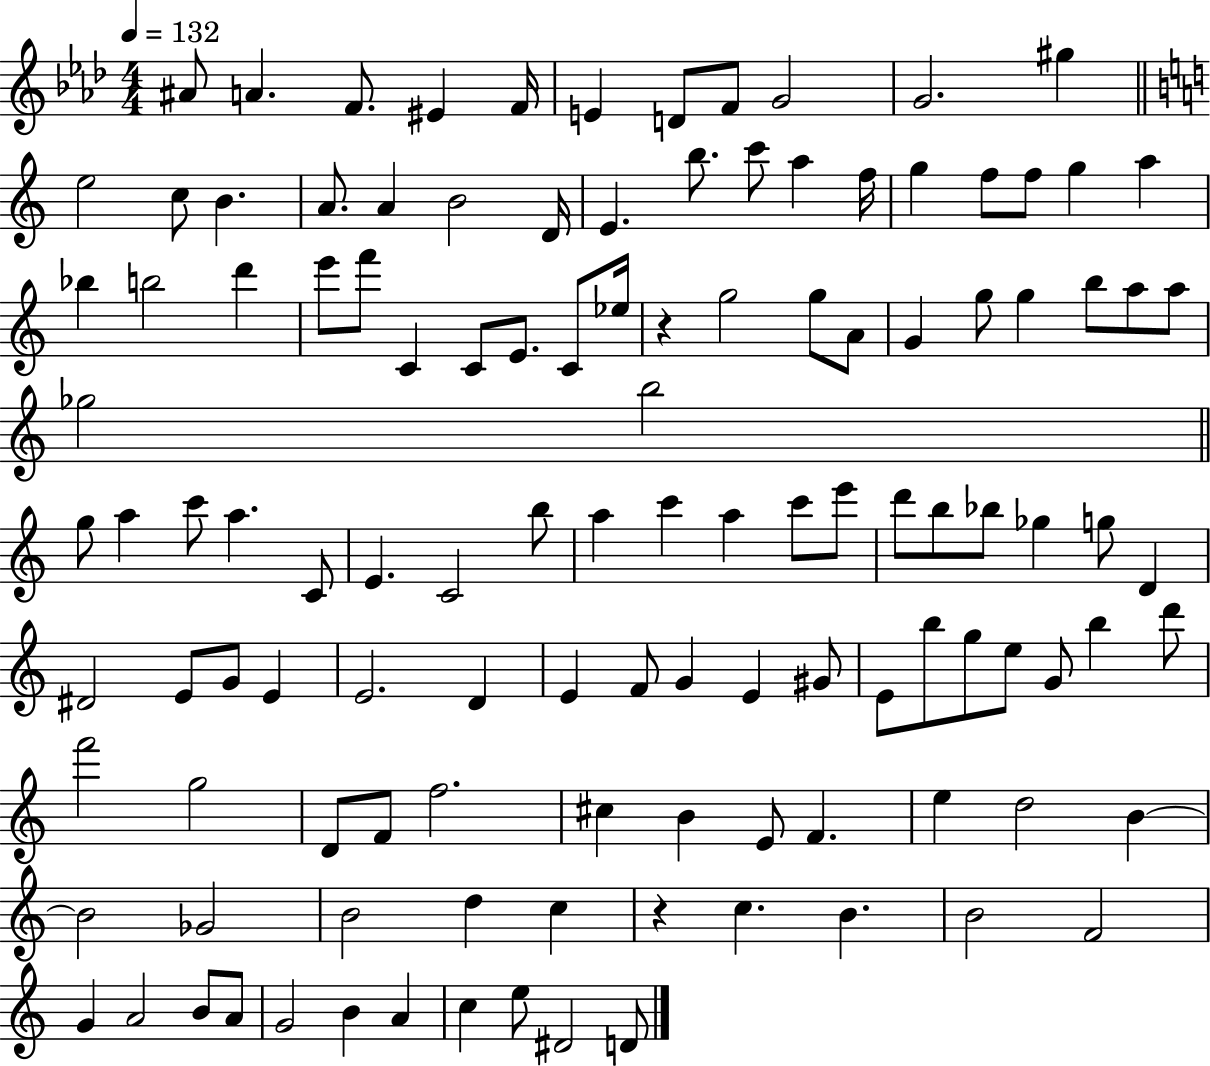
X:1
T:
M:4/4
L:1/8
Q:1/4=132
K:Ab
^A =A3 F3/2 ^E2 F/2 | =E2 =D F G4 | G6 ^g2 ||
K:C
e4 c B3 | A3/2 A2 B4 D/2 | E3 b3/2 c' a2 f/2 | g2 f f g2 a2 |
_b2 =b4 d'2 | e' f' C2 C E3/2 C _e/2 | z2 g4 g A | G2 g g2 b a a |
_g4 b4 ||
K:Am
g a2 c' a3 C | E3 C4 b | a2 c'2 a2 c' e' | d' b _b _g2 =g D2 |
^D4 E G E2 | E6 D2 | E2 F G2 E2 ^G | E b g e G b2 d' |
f'4 g4 | D F f6 | ^c2 B2 E F3 | e2 d4 B2- |
B4 _G4 | B4 d2 c2 | z2 c3 B3 | B4 F4 |
G2 A4 B A | G4 B2 A2 | c2 e ^D4 =D |]